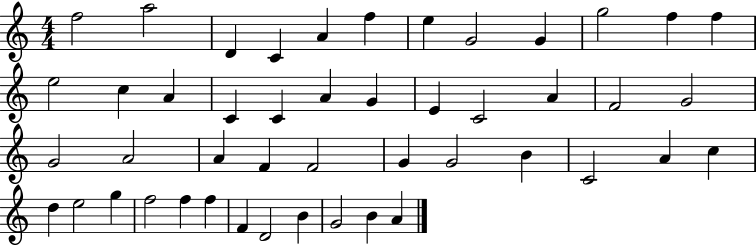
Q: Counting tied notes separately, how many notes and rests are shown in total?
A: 47